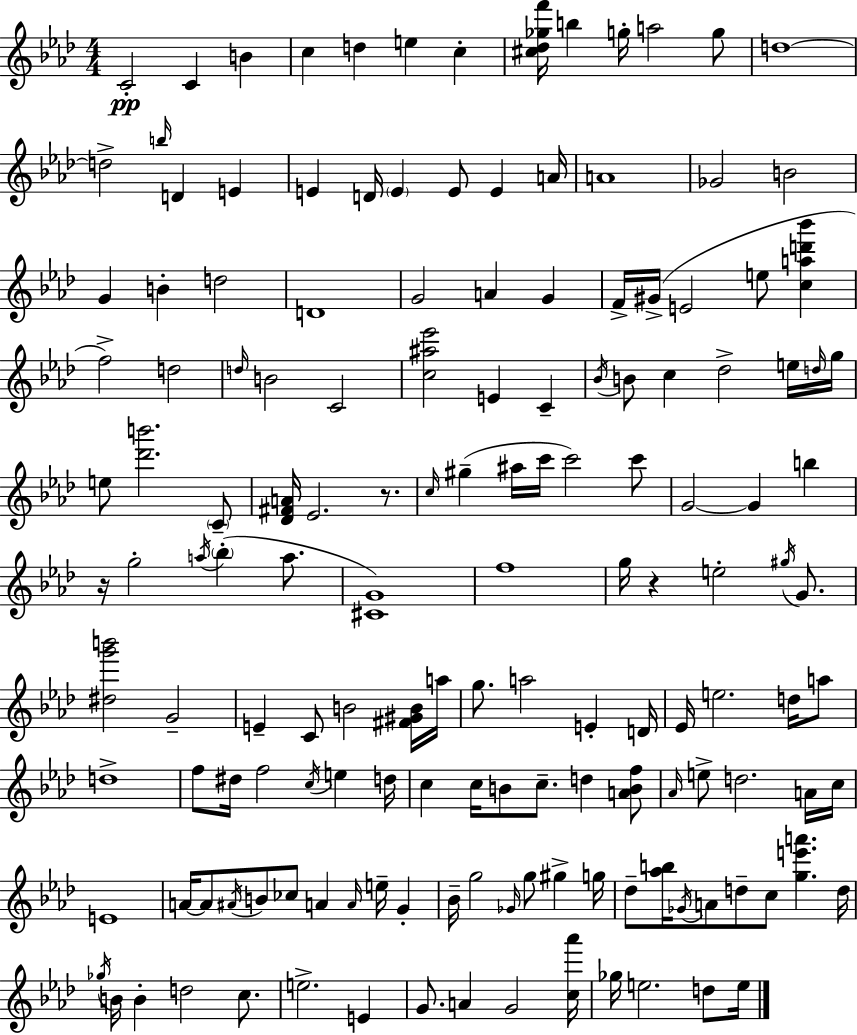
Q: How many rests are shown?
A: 3